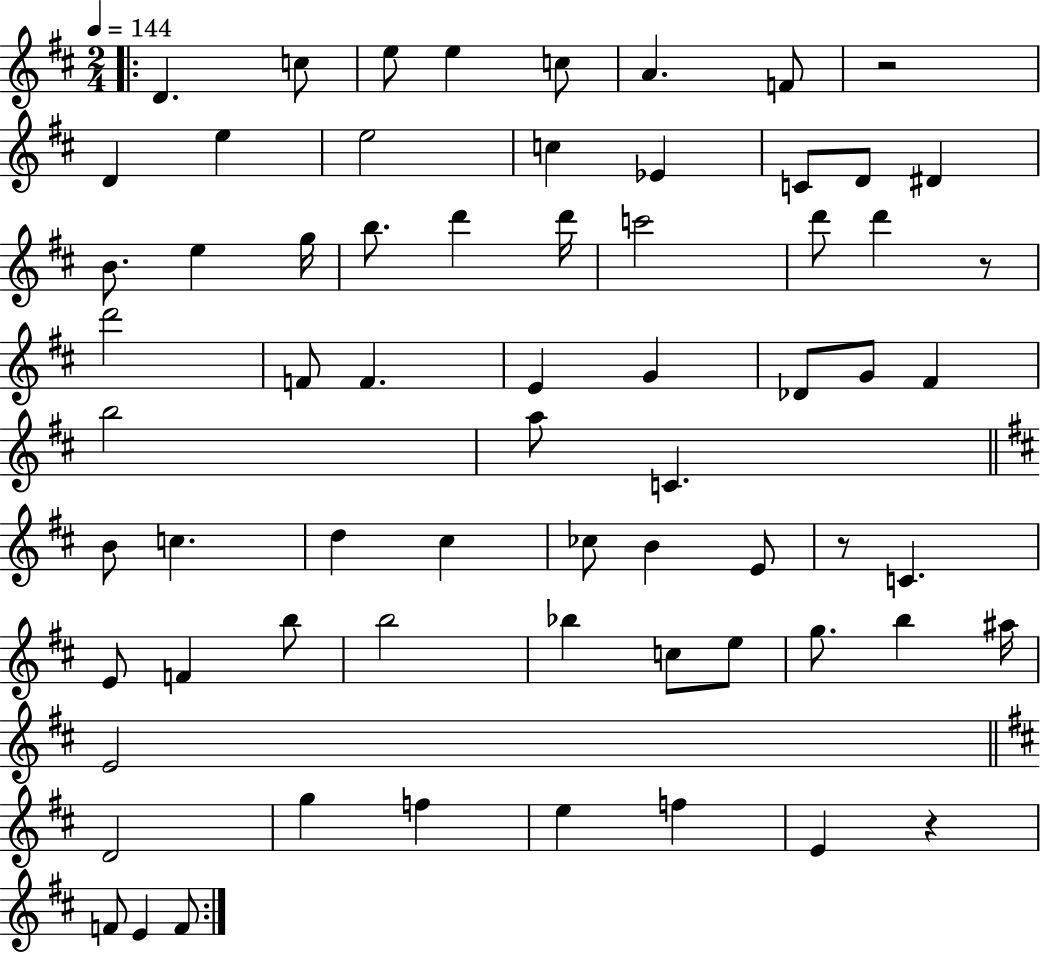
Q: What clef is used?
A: treble